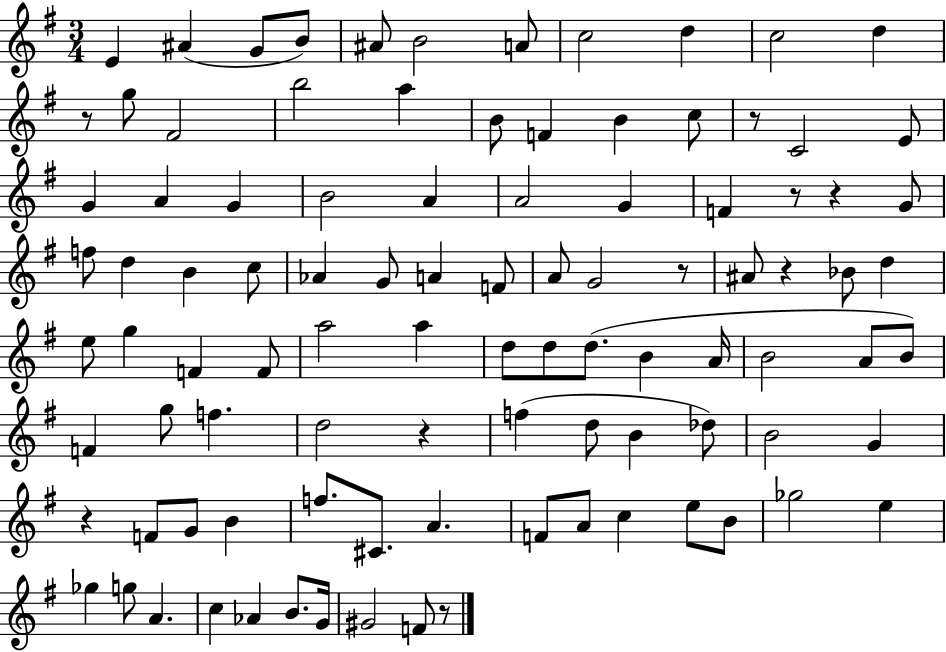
E4/q A#4/q G4/e B4/e A#4/e B4/h A4/e C5/h D5/q C5/h D5/q R/e G5/e F#4/h B5/h A5/q B4/e F4/q B4/q C5/e R/e C4/h E4/e G4/q A4/q G4/q B4/h A4/q A4/h G4/q F4/q R/e R/q G4/e F5/e D5/q B4/q C5/e Ab4/q G4/e A4/q F4/e A4/e G4/h R/e A#4/e R/q Bb4/e D5/q E5/e G5/q F4/q F4/e A5/h A5/q D5/e D5/e D5/e. B4/q A4/s B4/h A4/e B4/e F4/q G5/e F5/q. D5/h R/q F5/q D5/e B4/q Db5/e B4/h G4/q R/q F4/e G4/e B4/q F5/e. C#4/e. A4/q. F4/e A4/e C5/q E5/e B4/e Gb5/h E5/q Gb5/q G5/e A4/q. C5/q Ab4/q B4/e. G4/s G#4/h F4/e R/e